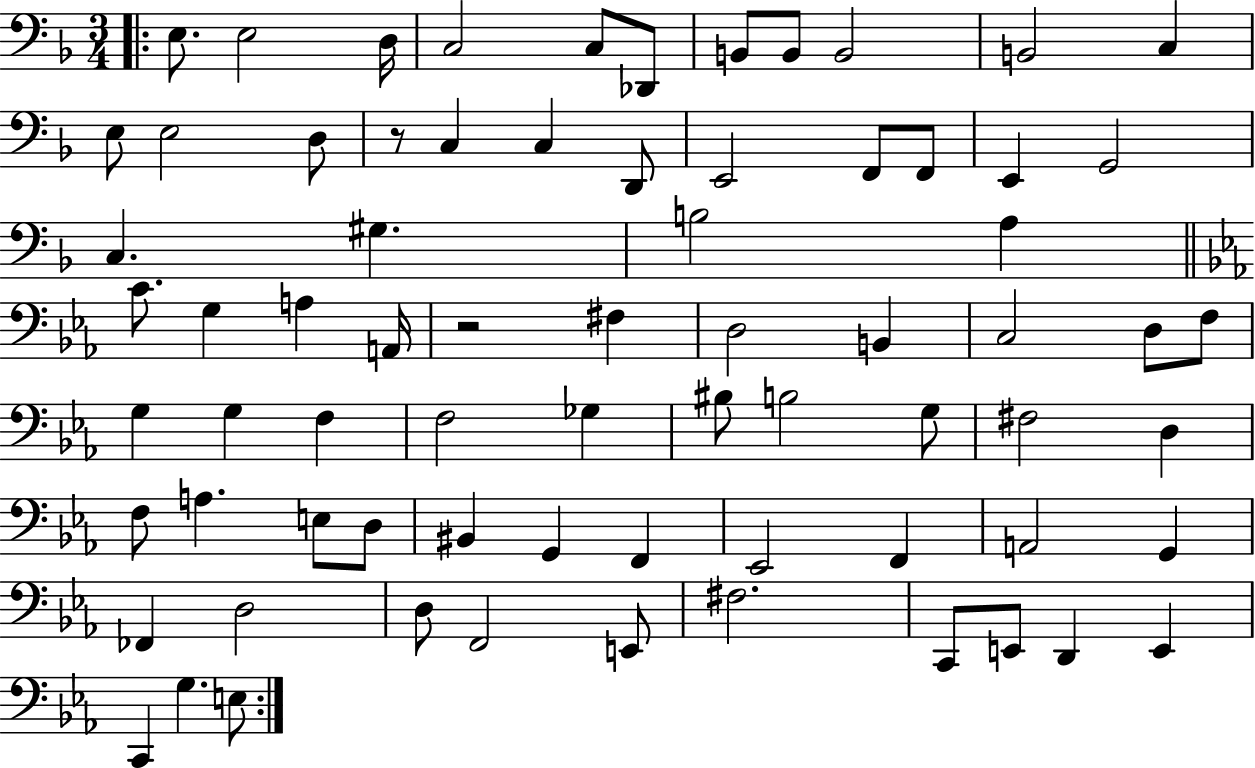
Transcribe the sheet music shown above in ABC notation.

X:1
T:
M:3/4
L:1/8
K:F clef=bass
|: E,3/2 E,4 D,/2 | C,4 C, _D,, | =B,, =B,, =B,,4 | =B,,4 C,2 |
E, E,4 D, | z C,2 C,2 D,, | E,,4 F,, F,, | E,,2 G,,4 |
C,3 ^G,3 | =B,4 A,2 ||
K:Cm clef=bass
C3/2 G,2 =A,2 =A,,/2 | z4 ^F,2 | D,4 =B,,2 | C,4 D, F, |
G,2 G,2 F,2 | F,4 _G,2 | ^B, =B,4 G, | ^F,4 D,2 |
F, =A,3 =E, D, | ^B,,2 G,,2 F,,2 | E,,4 F,,2 | =A,,4 G,,2 |
_F,,2 D,4 | D, F,,4 =E,, | ^F,6 | C,, =E,, D,,2 =E,,2 |
C,,2 G,3 =E, :|